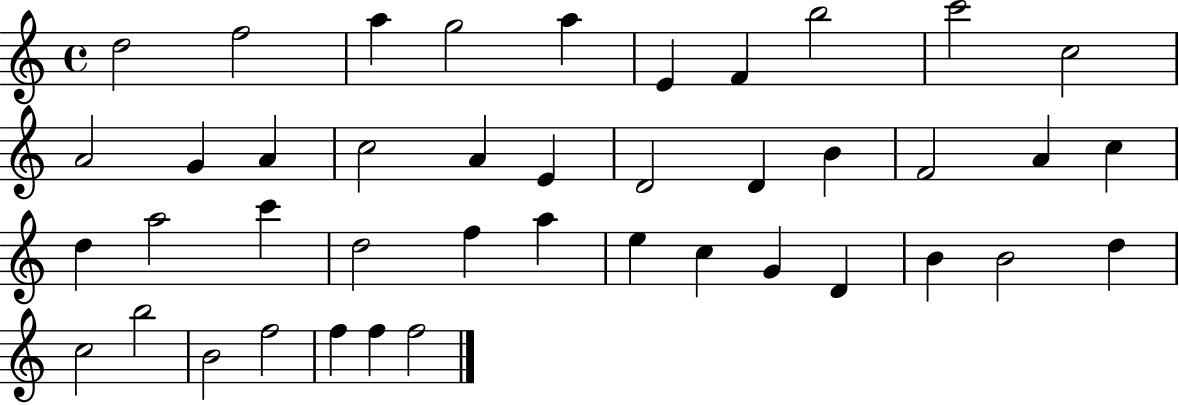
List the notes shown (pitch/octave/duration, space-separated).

D5/h F5/h A5/q G5/h A5/q E4/q F4/q B5/h C6/h C5/h A4/h G4/q A4/q C5/h A4/q E4/q D4/h D4/q B4/q F4/h A4/q C5/q D5/q A5/h C6/q D5/h F5/q A5/q E5/q C5/q G4/q D4/q B4/q B4/h D5/q C5/h B5/h B4/h F5/h F5/q F5/q F5/h